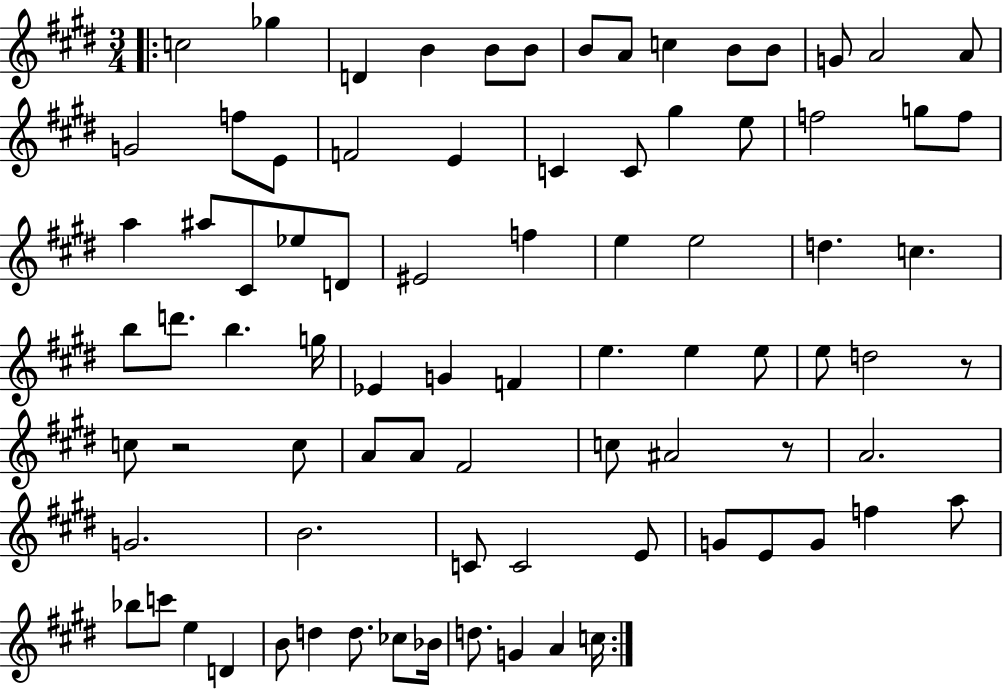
{
  \clef treble
  \numericTimeSignature
  \time 3/4
  \key e \major
  \repeat volta 2 { \bar ".|:" c''2 ges''4 | d'4 b'4 b'8 b'8 | b'8 a'8 c''4 b'8 b'8 | g'8 a'2 a'8 | \break g'2 f''8 e'8 | f'2 e'4 | c'4 c'8 gis''4 e''8 | f''2 g''8 f''8 | \break a''4 ais''8 cis'8 ees''8 d'8 | eis'2 f''4 | e''4 e''2 | d''4. c''4. | \break b''8 d'''8. b''4. g''16 | ees'4 g'4 f'4 | e''4. e''4 e''8 | e''8 d''2 r8 | \break c''8 r2 c''8 | a'8 a'8 fis'2 | c''8 ais'2 r8 | a'2. | \break g'2. | b'2. | c'8 c'2 e'8 | g'8 e'8 g'8 f''4 a''8 | \break bes''8 c'''8 e''4 d'4 | b'8 d''4 d''8. ces''8 bes'16 | d''8. g'4 a'4 c''16 | }
}